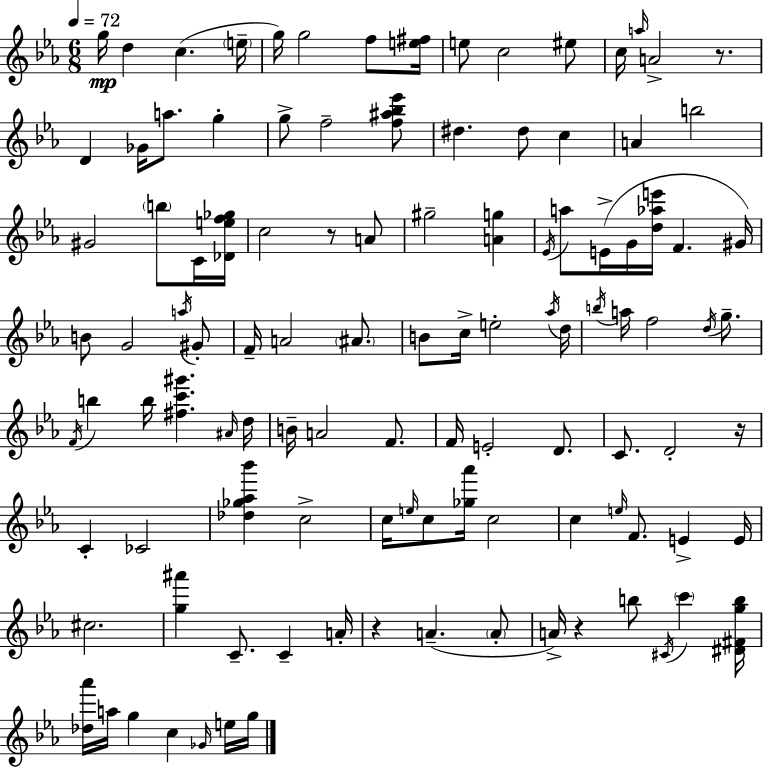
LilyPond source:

{
  \clef treble
  \numericTimeSignature
  \time 6/8
  \key c \minor
  \tempo 4 = 72
  g''16\mp d''4 c''4.( \parenthesize e''16-- | g''16) g''2 f''8 <e'' fis''>16 | e''8 c''2 eis''8 | c''16 \grace { a''16 } a'2-> r8. | \break d'4 ges'16 a''8. g''4-. | g''8-> f''2-- <f'' ais'' bes'' ees'''>8 | dis''4. dis''8 c''4 | a'4 b''2 | \break gis'2 \parenthesize b''8 c'16 <des' e'' f'' ges''>16 | c''2 r8 a'8 | gis''2-- <a' g''>4 | \acciaccatura { ees'16 } a''8 e'16->( g'16 <d'' aes'' e'''>16 f'4. gis'16) | \break b'8 g'2 \acciaccatura { a''16 } gis'8-. | f'16-- a'2 \parenthesize ais'8. | b'8 c''16-> e''2-. \acciaccatura { aes''16 } d''16 | \acciaccatura { b''16 } a''16 f''2 \acciaccatura { d''16 } g''8.-- | \break \acciaccatura { f'16 } b''4 b''16 <fis'' c''' gis'''>4. \grace { ais'16 } d''16 | b'16-- a'2 f'8. | f'16 e'2-. d'8. | c'8. d'2-. r16 | \break c'4-. ces'2 | <des'' ges'' aes'' bes'''>4 c''2-> | c''16 \grace { e''16 } c''8 <ges'' aes'''>16 c''2 | c''4 \grace { e''16 } f'8. e'4-> e'16 | \break cis''2. | <g'' ais'''>4 c'8.-- c'4-- a'16-. | r4 a'4.--( \parenthesize a'8-. | a'16->) r4 b''8 \acciaccatura { cis'16 } \parenthesize c'''4 <dis' fis' g'' b''>16 | \break <des'' aes'''>16 a''16 g''4 c''4 \grace { ges'16 } e''16 g''16 | \bar "|."
}